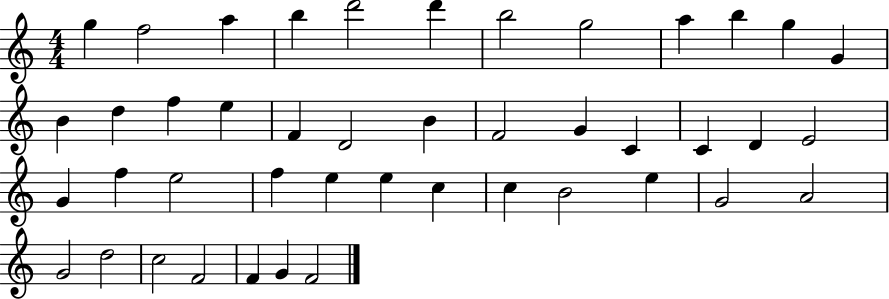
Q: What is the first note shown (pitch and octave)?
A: G5